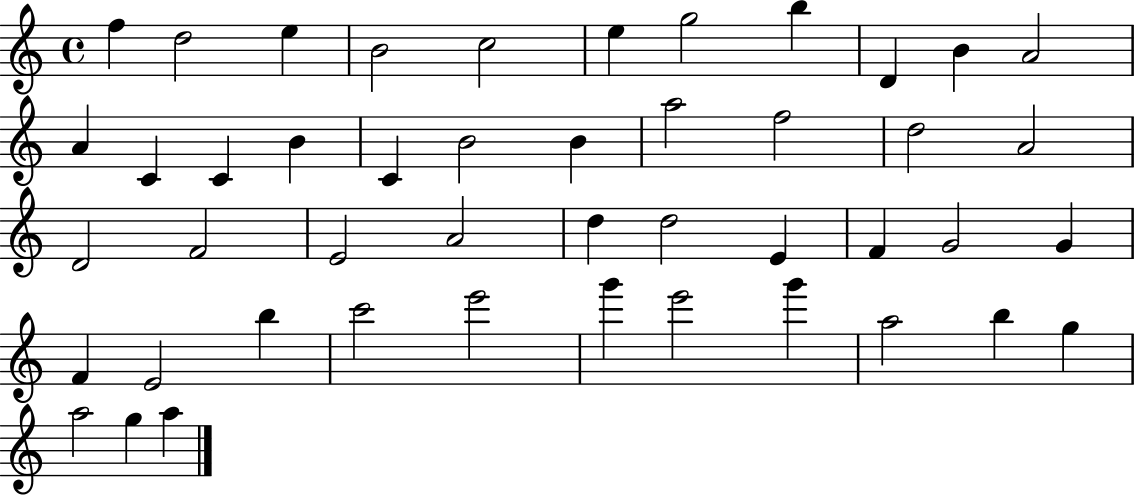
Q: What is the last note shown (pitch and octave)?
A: A5